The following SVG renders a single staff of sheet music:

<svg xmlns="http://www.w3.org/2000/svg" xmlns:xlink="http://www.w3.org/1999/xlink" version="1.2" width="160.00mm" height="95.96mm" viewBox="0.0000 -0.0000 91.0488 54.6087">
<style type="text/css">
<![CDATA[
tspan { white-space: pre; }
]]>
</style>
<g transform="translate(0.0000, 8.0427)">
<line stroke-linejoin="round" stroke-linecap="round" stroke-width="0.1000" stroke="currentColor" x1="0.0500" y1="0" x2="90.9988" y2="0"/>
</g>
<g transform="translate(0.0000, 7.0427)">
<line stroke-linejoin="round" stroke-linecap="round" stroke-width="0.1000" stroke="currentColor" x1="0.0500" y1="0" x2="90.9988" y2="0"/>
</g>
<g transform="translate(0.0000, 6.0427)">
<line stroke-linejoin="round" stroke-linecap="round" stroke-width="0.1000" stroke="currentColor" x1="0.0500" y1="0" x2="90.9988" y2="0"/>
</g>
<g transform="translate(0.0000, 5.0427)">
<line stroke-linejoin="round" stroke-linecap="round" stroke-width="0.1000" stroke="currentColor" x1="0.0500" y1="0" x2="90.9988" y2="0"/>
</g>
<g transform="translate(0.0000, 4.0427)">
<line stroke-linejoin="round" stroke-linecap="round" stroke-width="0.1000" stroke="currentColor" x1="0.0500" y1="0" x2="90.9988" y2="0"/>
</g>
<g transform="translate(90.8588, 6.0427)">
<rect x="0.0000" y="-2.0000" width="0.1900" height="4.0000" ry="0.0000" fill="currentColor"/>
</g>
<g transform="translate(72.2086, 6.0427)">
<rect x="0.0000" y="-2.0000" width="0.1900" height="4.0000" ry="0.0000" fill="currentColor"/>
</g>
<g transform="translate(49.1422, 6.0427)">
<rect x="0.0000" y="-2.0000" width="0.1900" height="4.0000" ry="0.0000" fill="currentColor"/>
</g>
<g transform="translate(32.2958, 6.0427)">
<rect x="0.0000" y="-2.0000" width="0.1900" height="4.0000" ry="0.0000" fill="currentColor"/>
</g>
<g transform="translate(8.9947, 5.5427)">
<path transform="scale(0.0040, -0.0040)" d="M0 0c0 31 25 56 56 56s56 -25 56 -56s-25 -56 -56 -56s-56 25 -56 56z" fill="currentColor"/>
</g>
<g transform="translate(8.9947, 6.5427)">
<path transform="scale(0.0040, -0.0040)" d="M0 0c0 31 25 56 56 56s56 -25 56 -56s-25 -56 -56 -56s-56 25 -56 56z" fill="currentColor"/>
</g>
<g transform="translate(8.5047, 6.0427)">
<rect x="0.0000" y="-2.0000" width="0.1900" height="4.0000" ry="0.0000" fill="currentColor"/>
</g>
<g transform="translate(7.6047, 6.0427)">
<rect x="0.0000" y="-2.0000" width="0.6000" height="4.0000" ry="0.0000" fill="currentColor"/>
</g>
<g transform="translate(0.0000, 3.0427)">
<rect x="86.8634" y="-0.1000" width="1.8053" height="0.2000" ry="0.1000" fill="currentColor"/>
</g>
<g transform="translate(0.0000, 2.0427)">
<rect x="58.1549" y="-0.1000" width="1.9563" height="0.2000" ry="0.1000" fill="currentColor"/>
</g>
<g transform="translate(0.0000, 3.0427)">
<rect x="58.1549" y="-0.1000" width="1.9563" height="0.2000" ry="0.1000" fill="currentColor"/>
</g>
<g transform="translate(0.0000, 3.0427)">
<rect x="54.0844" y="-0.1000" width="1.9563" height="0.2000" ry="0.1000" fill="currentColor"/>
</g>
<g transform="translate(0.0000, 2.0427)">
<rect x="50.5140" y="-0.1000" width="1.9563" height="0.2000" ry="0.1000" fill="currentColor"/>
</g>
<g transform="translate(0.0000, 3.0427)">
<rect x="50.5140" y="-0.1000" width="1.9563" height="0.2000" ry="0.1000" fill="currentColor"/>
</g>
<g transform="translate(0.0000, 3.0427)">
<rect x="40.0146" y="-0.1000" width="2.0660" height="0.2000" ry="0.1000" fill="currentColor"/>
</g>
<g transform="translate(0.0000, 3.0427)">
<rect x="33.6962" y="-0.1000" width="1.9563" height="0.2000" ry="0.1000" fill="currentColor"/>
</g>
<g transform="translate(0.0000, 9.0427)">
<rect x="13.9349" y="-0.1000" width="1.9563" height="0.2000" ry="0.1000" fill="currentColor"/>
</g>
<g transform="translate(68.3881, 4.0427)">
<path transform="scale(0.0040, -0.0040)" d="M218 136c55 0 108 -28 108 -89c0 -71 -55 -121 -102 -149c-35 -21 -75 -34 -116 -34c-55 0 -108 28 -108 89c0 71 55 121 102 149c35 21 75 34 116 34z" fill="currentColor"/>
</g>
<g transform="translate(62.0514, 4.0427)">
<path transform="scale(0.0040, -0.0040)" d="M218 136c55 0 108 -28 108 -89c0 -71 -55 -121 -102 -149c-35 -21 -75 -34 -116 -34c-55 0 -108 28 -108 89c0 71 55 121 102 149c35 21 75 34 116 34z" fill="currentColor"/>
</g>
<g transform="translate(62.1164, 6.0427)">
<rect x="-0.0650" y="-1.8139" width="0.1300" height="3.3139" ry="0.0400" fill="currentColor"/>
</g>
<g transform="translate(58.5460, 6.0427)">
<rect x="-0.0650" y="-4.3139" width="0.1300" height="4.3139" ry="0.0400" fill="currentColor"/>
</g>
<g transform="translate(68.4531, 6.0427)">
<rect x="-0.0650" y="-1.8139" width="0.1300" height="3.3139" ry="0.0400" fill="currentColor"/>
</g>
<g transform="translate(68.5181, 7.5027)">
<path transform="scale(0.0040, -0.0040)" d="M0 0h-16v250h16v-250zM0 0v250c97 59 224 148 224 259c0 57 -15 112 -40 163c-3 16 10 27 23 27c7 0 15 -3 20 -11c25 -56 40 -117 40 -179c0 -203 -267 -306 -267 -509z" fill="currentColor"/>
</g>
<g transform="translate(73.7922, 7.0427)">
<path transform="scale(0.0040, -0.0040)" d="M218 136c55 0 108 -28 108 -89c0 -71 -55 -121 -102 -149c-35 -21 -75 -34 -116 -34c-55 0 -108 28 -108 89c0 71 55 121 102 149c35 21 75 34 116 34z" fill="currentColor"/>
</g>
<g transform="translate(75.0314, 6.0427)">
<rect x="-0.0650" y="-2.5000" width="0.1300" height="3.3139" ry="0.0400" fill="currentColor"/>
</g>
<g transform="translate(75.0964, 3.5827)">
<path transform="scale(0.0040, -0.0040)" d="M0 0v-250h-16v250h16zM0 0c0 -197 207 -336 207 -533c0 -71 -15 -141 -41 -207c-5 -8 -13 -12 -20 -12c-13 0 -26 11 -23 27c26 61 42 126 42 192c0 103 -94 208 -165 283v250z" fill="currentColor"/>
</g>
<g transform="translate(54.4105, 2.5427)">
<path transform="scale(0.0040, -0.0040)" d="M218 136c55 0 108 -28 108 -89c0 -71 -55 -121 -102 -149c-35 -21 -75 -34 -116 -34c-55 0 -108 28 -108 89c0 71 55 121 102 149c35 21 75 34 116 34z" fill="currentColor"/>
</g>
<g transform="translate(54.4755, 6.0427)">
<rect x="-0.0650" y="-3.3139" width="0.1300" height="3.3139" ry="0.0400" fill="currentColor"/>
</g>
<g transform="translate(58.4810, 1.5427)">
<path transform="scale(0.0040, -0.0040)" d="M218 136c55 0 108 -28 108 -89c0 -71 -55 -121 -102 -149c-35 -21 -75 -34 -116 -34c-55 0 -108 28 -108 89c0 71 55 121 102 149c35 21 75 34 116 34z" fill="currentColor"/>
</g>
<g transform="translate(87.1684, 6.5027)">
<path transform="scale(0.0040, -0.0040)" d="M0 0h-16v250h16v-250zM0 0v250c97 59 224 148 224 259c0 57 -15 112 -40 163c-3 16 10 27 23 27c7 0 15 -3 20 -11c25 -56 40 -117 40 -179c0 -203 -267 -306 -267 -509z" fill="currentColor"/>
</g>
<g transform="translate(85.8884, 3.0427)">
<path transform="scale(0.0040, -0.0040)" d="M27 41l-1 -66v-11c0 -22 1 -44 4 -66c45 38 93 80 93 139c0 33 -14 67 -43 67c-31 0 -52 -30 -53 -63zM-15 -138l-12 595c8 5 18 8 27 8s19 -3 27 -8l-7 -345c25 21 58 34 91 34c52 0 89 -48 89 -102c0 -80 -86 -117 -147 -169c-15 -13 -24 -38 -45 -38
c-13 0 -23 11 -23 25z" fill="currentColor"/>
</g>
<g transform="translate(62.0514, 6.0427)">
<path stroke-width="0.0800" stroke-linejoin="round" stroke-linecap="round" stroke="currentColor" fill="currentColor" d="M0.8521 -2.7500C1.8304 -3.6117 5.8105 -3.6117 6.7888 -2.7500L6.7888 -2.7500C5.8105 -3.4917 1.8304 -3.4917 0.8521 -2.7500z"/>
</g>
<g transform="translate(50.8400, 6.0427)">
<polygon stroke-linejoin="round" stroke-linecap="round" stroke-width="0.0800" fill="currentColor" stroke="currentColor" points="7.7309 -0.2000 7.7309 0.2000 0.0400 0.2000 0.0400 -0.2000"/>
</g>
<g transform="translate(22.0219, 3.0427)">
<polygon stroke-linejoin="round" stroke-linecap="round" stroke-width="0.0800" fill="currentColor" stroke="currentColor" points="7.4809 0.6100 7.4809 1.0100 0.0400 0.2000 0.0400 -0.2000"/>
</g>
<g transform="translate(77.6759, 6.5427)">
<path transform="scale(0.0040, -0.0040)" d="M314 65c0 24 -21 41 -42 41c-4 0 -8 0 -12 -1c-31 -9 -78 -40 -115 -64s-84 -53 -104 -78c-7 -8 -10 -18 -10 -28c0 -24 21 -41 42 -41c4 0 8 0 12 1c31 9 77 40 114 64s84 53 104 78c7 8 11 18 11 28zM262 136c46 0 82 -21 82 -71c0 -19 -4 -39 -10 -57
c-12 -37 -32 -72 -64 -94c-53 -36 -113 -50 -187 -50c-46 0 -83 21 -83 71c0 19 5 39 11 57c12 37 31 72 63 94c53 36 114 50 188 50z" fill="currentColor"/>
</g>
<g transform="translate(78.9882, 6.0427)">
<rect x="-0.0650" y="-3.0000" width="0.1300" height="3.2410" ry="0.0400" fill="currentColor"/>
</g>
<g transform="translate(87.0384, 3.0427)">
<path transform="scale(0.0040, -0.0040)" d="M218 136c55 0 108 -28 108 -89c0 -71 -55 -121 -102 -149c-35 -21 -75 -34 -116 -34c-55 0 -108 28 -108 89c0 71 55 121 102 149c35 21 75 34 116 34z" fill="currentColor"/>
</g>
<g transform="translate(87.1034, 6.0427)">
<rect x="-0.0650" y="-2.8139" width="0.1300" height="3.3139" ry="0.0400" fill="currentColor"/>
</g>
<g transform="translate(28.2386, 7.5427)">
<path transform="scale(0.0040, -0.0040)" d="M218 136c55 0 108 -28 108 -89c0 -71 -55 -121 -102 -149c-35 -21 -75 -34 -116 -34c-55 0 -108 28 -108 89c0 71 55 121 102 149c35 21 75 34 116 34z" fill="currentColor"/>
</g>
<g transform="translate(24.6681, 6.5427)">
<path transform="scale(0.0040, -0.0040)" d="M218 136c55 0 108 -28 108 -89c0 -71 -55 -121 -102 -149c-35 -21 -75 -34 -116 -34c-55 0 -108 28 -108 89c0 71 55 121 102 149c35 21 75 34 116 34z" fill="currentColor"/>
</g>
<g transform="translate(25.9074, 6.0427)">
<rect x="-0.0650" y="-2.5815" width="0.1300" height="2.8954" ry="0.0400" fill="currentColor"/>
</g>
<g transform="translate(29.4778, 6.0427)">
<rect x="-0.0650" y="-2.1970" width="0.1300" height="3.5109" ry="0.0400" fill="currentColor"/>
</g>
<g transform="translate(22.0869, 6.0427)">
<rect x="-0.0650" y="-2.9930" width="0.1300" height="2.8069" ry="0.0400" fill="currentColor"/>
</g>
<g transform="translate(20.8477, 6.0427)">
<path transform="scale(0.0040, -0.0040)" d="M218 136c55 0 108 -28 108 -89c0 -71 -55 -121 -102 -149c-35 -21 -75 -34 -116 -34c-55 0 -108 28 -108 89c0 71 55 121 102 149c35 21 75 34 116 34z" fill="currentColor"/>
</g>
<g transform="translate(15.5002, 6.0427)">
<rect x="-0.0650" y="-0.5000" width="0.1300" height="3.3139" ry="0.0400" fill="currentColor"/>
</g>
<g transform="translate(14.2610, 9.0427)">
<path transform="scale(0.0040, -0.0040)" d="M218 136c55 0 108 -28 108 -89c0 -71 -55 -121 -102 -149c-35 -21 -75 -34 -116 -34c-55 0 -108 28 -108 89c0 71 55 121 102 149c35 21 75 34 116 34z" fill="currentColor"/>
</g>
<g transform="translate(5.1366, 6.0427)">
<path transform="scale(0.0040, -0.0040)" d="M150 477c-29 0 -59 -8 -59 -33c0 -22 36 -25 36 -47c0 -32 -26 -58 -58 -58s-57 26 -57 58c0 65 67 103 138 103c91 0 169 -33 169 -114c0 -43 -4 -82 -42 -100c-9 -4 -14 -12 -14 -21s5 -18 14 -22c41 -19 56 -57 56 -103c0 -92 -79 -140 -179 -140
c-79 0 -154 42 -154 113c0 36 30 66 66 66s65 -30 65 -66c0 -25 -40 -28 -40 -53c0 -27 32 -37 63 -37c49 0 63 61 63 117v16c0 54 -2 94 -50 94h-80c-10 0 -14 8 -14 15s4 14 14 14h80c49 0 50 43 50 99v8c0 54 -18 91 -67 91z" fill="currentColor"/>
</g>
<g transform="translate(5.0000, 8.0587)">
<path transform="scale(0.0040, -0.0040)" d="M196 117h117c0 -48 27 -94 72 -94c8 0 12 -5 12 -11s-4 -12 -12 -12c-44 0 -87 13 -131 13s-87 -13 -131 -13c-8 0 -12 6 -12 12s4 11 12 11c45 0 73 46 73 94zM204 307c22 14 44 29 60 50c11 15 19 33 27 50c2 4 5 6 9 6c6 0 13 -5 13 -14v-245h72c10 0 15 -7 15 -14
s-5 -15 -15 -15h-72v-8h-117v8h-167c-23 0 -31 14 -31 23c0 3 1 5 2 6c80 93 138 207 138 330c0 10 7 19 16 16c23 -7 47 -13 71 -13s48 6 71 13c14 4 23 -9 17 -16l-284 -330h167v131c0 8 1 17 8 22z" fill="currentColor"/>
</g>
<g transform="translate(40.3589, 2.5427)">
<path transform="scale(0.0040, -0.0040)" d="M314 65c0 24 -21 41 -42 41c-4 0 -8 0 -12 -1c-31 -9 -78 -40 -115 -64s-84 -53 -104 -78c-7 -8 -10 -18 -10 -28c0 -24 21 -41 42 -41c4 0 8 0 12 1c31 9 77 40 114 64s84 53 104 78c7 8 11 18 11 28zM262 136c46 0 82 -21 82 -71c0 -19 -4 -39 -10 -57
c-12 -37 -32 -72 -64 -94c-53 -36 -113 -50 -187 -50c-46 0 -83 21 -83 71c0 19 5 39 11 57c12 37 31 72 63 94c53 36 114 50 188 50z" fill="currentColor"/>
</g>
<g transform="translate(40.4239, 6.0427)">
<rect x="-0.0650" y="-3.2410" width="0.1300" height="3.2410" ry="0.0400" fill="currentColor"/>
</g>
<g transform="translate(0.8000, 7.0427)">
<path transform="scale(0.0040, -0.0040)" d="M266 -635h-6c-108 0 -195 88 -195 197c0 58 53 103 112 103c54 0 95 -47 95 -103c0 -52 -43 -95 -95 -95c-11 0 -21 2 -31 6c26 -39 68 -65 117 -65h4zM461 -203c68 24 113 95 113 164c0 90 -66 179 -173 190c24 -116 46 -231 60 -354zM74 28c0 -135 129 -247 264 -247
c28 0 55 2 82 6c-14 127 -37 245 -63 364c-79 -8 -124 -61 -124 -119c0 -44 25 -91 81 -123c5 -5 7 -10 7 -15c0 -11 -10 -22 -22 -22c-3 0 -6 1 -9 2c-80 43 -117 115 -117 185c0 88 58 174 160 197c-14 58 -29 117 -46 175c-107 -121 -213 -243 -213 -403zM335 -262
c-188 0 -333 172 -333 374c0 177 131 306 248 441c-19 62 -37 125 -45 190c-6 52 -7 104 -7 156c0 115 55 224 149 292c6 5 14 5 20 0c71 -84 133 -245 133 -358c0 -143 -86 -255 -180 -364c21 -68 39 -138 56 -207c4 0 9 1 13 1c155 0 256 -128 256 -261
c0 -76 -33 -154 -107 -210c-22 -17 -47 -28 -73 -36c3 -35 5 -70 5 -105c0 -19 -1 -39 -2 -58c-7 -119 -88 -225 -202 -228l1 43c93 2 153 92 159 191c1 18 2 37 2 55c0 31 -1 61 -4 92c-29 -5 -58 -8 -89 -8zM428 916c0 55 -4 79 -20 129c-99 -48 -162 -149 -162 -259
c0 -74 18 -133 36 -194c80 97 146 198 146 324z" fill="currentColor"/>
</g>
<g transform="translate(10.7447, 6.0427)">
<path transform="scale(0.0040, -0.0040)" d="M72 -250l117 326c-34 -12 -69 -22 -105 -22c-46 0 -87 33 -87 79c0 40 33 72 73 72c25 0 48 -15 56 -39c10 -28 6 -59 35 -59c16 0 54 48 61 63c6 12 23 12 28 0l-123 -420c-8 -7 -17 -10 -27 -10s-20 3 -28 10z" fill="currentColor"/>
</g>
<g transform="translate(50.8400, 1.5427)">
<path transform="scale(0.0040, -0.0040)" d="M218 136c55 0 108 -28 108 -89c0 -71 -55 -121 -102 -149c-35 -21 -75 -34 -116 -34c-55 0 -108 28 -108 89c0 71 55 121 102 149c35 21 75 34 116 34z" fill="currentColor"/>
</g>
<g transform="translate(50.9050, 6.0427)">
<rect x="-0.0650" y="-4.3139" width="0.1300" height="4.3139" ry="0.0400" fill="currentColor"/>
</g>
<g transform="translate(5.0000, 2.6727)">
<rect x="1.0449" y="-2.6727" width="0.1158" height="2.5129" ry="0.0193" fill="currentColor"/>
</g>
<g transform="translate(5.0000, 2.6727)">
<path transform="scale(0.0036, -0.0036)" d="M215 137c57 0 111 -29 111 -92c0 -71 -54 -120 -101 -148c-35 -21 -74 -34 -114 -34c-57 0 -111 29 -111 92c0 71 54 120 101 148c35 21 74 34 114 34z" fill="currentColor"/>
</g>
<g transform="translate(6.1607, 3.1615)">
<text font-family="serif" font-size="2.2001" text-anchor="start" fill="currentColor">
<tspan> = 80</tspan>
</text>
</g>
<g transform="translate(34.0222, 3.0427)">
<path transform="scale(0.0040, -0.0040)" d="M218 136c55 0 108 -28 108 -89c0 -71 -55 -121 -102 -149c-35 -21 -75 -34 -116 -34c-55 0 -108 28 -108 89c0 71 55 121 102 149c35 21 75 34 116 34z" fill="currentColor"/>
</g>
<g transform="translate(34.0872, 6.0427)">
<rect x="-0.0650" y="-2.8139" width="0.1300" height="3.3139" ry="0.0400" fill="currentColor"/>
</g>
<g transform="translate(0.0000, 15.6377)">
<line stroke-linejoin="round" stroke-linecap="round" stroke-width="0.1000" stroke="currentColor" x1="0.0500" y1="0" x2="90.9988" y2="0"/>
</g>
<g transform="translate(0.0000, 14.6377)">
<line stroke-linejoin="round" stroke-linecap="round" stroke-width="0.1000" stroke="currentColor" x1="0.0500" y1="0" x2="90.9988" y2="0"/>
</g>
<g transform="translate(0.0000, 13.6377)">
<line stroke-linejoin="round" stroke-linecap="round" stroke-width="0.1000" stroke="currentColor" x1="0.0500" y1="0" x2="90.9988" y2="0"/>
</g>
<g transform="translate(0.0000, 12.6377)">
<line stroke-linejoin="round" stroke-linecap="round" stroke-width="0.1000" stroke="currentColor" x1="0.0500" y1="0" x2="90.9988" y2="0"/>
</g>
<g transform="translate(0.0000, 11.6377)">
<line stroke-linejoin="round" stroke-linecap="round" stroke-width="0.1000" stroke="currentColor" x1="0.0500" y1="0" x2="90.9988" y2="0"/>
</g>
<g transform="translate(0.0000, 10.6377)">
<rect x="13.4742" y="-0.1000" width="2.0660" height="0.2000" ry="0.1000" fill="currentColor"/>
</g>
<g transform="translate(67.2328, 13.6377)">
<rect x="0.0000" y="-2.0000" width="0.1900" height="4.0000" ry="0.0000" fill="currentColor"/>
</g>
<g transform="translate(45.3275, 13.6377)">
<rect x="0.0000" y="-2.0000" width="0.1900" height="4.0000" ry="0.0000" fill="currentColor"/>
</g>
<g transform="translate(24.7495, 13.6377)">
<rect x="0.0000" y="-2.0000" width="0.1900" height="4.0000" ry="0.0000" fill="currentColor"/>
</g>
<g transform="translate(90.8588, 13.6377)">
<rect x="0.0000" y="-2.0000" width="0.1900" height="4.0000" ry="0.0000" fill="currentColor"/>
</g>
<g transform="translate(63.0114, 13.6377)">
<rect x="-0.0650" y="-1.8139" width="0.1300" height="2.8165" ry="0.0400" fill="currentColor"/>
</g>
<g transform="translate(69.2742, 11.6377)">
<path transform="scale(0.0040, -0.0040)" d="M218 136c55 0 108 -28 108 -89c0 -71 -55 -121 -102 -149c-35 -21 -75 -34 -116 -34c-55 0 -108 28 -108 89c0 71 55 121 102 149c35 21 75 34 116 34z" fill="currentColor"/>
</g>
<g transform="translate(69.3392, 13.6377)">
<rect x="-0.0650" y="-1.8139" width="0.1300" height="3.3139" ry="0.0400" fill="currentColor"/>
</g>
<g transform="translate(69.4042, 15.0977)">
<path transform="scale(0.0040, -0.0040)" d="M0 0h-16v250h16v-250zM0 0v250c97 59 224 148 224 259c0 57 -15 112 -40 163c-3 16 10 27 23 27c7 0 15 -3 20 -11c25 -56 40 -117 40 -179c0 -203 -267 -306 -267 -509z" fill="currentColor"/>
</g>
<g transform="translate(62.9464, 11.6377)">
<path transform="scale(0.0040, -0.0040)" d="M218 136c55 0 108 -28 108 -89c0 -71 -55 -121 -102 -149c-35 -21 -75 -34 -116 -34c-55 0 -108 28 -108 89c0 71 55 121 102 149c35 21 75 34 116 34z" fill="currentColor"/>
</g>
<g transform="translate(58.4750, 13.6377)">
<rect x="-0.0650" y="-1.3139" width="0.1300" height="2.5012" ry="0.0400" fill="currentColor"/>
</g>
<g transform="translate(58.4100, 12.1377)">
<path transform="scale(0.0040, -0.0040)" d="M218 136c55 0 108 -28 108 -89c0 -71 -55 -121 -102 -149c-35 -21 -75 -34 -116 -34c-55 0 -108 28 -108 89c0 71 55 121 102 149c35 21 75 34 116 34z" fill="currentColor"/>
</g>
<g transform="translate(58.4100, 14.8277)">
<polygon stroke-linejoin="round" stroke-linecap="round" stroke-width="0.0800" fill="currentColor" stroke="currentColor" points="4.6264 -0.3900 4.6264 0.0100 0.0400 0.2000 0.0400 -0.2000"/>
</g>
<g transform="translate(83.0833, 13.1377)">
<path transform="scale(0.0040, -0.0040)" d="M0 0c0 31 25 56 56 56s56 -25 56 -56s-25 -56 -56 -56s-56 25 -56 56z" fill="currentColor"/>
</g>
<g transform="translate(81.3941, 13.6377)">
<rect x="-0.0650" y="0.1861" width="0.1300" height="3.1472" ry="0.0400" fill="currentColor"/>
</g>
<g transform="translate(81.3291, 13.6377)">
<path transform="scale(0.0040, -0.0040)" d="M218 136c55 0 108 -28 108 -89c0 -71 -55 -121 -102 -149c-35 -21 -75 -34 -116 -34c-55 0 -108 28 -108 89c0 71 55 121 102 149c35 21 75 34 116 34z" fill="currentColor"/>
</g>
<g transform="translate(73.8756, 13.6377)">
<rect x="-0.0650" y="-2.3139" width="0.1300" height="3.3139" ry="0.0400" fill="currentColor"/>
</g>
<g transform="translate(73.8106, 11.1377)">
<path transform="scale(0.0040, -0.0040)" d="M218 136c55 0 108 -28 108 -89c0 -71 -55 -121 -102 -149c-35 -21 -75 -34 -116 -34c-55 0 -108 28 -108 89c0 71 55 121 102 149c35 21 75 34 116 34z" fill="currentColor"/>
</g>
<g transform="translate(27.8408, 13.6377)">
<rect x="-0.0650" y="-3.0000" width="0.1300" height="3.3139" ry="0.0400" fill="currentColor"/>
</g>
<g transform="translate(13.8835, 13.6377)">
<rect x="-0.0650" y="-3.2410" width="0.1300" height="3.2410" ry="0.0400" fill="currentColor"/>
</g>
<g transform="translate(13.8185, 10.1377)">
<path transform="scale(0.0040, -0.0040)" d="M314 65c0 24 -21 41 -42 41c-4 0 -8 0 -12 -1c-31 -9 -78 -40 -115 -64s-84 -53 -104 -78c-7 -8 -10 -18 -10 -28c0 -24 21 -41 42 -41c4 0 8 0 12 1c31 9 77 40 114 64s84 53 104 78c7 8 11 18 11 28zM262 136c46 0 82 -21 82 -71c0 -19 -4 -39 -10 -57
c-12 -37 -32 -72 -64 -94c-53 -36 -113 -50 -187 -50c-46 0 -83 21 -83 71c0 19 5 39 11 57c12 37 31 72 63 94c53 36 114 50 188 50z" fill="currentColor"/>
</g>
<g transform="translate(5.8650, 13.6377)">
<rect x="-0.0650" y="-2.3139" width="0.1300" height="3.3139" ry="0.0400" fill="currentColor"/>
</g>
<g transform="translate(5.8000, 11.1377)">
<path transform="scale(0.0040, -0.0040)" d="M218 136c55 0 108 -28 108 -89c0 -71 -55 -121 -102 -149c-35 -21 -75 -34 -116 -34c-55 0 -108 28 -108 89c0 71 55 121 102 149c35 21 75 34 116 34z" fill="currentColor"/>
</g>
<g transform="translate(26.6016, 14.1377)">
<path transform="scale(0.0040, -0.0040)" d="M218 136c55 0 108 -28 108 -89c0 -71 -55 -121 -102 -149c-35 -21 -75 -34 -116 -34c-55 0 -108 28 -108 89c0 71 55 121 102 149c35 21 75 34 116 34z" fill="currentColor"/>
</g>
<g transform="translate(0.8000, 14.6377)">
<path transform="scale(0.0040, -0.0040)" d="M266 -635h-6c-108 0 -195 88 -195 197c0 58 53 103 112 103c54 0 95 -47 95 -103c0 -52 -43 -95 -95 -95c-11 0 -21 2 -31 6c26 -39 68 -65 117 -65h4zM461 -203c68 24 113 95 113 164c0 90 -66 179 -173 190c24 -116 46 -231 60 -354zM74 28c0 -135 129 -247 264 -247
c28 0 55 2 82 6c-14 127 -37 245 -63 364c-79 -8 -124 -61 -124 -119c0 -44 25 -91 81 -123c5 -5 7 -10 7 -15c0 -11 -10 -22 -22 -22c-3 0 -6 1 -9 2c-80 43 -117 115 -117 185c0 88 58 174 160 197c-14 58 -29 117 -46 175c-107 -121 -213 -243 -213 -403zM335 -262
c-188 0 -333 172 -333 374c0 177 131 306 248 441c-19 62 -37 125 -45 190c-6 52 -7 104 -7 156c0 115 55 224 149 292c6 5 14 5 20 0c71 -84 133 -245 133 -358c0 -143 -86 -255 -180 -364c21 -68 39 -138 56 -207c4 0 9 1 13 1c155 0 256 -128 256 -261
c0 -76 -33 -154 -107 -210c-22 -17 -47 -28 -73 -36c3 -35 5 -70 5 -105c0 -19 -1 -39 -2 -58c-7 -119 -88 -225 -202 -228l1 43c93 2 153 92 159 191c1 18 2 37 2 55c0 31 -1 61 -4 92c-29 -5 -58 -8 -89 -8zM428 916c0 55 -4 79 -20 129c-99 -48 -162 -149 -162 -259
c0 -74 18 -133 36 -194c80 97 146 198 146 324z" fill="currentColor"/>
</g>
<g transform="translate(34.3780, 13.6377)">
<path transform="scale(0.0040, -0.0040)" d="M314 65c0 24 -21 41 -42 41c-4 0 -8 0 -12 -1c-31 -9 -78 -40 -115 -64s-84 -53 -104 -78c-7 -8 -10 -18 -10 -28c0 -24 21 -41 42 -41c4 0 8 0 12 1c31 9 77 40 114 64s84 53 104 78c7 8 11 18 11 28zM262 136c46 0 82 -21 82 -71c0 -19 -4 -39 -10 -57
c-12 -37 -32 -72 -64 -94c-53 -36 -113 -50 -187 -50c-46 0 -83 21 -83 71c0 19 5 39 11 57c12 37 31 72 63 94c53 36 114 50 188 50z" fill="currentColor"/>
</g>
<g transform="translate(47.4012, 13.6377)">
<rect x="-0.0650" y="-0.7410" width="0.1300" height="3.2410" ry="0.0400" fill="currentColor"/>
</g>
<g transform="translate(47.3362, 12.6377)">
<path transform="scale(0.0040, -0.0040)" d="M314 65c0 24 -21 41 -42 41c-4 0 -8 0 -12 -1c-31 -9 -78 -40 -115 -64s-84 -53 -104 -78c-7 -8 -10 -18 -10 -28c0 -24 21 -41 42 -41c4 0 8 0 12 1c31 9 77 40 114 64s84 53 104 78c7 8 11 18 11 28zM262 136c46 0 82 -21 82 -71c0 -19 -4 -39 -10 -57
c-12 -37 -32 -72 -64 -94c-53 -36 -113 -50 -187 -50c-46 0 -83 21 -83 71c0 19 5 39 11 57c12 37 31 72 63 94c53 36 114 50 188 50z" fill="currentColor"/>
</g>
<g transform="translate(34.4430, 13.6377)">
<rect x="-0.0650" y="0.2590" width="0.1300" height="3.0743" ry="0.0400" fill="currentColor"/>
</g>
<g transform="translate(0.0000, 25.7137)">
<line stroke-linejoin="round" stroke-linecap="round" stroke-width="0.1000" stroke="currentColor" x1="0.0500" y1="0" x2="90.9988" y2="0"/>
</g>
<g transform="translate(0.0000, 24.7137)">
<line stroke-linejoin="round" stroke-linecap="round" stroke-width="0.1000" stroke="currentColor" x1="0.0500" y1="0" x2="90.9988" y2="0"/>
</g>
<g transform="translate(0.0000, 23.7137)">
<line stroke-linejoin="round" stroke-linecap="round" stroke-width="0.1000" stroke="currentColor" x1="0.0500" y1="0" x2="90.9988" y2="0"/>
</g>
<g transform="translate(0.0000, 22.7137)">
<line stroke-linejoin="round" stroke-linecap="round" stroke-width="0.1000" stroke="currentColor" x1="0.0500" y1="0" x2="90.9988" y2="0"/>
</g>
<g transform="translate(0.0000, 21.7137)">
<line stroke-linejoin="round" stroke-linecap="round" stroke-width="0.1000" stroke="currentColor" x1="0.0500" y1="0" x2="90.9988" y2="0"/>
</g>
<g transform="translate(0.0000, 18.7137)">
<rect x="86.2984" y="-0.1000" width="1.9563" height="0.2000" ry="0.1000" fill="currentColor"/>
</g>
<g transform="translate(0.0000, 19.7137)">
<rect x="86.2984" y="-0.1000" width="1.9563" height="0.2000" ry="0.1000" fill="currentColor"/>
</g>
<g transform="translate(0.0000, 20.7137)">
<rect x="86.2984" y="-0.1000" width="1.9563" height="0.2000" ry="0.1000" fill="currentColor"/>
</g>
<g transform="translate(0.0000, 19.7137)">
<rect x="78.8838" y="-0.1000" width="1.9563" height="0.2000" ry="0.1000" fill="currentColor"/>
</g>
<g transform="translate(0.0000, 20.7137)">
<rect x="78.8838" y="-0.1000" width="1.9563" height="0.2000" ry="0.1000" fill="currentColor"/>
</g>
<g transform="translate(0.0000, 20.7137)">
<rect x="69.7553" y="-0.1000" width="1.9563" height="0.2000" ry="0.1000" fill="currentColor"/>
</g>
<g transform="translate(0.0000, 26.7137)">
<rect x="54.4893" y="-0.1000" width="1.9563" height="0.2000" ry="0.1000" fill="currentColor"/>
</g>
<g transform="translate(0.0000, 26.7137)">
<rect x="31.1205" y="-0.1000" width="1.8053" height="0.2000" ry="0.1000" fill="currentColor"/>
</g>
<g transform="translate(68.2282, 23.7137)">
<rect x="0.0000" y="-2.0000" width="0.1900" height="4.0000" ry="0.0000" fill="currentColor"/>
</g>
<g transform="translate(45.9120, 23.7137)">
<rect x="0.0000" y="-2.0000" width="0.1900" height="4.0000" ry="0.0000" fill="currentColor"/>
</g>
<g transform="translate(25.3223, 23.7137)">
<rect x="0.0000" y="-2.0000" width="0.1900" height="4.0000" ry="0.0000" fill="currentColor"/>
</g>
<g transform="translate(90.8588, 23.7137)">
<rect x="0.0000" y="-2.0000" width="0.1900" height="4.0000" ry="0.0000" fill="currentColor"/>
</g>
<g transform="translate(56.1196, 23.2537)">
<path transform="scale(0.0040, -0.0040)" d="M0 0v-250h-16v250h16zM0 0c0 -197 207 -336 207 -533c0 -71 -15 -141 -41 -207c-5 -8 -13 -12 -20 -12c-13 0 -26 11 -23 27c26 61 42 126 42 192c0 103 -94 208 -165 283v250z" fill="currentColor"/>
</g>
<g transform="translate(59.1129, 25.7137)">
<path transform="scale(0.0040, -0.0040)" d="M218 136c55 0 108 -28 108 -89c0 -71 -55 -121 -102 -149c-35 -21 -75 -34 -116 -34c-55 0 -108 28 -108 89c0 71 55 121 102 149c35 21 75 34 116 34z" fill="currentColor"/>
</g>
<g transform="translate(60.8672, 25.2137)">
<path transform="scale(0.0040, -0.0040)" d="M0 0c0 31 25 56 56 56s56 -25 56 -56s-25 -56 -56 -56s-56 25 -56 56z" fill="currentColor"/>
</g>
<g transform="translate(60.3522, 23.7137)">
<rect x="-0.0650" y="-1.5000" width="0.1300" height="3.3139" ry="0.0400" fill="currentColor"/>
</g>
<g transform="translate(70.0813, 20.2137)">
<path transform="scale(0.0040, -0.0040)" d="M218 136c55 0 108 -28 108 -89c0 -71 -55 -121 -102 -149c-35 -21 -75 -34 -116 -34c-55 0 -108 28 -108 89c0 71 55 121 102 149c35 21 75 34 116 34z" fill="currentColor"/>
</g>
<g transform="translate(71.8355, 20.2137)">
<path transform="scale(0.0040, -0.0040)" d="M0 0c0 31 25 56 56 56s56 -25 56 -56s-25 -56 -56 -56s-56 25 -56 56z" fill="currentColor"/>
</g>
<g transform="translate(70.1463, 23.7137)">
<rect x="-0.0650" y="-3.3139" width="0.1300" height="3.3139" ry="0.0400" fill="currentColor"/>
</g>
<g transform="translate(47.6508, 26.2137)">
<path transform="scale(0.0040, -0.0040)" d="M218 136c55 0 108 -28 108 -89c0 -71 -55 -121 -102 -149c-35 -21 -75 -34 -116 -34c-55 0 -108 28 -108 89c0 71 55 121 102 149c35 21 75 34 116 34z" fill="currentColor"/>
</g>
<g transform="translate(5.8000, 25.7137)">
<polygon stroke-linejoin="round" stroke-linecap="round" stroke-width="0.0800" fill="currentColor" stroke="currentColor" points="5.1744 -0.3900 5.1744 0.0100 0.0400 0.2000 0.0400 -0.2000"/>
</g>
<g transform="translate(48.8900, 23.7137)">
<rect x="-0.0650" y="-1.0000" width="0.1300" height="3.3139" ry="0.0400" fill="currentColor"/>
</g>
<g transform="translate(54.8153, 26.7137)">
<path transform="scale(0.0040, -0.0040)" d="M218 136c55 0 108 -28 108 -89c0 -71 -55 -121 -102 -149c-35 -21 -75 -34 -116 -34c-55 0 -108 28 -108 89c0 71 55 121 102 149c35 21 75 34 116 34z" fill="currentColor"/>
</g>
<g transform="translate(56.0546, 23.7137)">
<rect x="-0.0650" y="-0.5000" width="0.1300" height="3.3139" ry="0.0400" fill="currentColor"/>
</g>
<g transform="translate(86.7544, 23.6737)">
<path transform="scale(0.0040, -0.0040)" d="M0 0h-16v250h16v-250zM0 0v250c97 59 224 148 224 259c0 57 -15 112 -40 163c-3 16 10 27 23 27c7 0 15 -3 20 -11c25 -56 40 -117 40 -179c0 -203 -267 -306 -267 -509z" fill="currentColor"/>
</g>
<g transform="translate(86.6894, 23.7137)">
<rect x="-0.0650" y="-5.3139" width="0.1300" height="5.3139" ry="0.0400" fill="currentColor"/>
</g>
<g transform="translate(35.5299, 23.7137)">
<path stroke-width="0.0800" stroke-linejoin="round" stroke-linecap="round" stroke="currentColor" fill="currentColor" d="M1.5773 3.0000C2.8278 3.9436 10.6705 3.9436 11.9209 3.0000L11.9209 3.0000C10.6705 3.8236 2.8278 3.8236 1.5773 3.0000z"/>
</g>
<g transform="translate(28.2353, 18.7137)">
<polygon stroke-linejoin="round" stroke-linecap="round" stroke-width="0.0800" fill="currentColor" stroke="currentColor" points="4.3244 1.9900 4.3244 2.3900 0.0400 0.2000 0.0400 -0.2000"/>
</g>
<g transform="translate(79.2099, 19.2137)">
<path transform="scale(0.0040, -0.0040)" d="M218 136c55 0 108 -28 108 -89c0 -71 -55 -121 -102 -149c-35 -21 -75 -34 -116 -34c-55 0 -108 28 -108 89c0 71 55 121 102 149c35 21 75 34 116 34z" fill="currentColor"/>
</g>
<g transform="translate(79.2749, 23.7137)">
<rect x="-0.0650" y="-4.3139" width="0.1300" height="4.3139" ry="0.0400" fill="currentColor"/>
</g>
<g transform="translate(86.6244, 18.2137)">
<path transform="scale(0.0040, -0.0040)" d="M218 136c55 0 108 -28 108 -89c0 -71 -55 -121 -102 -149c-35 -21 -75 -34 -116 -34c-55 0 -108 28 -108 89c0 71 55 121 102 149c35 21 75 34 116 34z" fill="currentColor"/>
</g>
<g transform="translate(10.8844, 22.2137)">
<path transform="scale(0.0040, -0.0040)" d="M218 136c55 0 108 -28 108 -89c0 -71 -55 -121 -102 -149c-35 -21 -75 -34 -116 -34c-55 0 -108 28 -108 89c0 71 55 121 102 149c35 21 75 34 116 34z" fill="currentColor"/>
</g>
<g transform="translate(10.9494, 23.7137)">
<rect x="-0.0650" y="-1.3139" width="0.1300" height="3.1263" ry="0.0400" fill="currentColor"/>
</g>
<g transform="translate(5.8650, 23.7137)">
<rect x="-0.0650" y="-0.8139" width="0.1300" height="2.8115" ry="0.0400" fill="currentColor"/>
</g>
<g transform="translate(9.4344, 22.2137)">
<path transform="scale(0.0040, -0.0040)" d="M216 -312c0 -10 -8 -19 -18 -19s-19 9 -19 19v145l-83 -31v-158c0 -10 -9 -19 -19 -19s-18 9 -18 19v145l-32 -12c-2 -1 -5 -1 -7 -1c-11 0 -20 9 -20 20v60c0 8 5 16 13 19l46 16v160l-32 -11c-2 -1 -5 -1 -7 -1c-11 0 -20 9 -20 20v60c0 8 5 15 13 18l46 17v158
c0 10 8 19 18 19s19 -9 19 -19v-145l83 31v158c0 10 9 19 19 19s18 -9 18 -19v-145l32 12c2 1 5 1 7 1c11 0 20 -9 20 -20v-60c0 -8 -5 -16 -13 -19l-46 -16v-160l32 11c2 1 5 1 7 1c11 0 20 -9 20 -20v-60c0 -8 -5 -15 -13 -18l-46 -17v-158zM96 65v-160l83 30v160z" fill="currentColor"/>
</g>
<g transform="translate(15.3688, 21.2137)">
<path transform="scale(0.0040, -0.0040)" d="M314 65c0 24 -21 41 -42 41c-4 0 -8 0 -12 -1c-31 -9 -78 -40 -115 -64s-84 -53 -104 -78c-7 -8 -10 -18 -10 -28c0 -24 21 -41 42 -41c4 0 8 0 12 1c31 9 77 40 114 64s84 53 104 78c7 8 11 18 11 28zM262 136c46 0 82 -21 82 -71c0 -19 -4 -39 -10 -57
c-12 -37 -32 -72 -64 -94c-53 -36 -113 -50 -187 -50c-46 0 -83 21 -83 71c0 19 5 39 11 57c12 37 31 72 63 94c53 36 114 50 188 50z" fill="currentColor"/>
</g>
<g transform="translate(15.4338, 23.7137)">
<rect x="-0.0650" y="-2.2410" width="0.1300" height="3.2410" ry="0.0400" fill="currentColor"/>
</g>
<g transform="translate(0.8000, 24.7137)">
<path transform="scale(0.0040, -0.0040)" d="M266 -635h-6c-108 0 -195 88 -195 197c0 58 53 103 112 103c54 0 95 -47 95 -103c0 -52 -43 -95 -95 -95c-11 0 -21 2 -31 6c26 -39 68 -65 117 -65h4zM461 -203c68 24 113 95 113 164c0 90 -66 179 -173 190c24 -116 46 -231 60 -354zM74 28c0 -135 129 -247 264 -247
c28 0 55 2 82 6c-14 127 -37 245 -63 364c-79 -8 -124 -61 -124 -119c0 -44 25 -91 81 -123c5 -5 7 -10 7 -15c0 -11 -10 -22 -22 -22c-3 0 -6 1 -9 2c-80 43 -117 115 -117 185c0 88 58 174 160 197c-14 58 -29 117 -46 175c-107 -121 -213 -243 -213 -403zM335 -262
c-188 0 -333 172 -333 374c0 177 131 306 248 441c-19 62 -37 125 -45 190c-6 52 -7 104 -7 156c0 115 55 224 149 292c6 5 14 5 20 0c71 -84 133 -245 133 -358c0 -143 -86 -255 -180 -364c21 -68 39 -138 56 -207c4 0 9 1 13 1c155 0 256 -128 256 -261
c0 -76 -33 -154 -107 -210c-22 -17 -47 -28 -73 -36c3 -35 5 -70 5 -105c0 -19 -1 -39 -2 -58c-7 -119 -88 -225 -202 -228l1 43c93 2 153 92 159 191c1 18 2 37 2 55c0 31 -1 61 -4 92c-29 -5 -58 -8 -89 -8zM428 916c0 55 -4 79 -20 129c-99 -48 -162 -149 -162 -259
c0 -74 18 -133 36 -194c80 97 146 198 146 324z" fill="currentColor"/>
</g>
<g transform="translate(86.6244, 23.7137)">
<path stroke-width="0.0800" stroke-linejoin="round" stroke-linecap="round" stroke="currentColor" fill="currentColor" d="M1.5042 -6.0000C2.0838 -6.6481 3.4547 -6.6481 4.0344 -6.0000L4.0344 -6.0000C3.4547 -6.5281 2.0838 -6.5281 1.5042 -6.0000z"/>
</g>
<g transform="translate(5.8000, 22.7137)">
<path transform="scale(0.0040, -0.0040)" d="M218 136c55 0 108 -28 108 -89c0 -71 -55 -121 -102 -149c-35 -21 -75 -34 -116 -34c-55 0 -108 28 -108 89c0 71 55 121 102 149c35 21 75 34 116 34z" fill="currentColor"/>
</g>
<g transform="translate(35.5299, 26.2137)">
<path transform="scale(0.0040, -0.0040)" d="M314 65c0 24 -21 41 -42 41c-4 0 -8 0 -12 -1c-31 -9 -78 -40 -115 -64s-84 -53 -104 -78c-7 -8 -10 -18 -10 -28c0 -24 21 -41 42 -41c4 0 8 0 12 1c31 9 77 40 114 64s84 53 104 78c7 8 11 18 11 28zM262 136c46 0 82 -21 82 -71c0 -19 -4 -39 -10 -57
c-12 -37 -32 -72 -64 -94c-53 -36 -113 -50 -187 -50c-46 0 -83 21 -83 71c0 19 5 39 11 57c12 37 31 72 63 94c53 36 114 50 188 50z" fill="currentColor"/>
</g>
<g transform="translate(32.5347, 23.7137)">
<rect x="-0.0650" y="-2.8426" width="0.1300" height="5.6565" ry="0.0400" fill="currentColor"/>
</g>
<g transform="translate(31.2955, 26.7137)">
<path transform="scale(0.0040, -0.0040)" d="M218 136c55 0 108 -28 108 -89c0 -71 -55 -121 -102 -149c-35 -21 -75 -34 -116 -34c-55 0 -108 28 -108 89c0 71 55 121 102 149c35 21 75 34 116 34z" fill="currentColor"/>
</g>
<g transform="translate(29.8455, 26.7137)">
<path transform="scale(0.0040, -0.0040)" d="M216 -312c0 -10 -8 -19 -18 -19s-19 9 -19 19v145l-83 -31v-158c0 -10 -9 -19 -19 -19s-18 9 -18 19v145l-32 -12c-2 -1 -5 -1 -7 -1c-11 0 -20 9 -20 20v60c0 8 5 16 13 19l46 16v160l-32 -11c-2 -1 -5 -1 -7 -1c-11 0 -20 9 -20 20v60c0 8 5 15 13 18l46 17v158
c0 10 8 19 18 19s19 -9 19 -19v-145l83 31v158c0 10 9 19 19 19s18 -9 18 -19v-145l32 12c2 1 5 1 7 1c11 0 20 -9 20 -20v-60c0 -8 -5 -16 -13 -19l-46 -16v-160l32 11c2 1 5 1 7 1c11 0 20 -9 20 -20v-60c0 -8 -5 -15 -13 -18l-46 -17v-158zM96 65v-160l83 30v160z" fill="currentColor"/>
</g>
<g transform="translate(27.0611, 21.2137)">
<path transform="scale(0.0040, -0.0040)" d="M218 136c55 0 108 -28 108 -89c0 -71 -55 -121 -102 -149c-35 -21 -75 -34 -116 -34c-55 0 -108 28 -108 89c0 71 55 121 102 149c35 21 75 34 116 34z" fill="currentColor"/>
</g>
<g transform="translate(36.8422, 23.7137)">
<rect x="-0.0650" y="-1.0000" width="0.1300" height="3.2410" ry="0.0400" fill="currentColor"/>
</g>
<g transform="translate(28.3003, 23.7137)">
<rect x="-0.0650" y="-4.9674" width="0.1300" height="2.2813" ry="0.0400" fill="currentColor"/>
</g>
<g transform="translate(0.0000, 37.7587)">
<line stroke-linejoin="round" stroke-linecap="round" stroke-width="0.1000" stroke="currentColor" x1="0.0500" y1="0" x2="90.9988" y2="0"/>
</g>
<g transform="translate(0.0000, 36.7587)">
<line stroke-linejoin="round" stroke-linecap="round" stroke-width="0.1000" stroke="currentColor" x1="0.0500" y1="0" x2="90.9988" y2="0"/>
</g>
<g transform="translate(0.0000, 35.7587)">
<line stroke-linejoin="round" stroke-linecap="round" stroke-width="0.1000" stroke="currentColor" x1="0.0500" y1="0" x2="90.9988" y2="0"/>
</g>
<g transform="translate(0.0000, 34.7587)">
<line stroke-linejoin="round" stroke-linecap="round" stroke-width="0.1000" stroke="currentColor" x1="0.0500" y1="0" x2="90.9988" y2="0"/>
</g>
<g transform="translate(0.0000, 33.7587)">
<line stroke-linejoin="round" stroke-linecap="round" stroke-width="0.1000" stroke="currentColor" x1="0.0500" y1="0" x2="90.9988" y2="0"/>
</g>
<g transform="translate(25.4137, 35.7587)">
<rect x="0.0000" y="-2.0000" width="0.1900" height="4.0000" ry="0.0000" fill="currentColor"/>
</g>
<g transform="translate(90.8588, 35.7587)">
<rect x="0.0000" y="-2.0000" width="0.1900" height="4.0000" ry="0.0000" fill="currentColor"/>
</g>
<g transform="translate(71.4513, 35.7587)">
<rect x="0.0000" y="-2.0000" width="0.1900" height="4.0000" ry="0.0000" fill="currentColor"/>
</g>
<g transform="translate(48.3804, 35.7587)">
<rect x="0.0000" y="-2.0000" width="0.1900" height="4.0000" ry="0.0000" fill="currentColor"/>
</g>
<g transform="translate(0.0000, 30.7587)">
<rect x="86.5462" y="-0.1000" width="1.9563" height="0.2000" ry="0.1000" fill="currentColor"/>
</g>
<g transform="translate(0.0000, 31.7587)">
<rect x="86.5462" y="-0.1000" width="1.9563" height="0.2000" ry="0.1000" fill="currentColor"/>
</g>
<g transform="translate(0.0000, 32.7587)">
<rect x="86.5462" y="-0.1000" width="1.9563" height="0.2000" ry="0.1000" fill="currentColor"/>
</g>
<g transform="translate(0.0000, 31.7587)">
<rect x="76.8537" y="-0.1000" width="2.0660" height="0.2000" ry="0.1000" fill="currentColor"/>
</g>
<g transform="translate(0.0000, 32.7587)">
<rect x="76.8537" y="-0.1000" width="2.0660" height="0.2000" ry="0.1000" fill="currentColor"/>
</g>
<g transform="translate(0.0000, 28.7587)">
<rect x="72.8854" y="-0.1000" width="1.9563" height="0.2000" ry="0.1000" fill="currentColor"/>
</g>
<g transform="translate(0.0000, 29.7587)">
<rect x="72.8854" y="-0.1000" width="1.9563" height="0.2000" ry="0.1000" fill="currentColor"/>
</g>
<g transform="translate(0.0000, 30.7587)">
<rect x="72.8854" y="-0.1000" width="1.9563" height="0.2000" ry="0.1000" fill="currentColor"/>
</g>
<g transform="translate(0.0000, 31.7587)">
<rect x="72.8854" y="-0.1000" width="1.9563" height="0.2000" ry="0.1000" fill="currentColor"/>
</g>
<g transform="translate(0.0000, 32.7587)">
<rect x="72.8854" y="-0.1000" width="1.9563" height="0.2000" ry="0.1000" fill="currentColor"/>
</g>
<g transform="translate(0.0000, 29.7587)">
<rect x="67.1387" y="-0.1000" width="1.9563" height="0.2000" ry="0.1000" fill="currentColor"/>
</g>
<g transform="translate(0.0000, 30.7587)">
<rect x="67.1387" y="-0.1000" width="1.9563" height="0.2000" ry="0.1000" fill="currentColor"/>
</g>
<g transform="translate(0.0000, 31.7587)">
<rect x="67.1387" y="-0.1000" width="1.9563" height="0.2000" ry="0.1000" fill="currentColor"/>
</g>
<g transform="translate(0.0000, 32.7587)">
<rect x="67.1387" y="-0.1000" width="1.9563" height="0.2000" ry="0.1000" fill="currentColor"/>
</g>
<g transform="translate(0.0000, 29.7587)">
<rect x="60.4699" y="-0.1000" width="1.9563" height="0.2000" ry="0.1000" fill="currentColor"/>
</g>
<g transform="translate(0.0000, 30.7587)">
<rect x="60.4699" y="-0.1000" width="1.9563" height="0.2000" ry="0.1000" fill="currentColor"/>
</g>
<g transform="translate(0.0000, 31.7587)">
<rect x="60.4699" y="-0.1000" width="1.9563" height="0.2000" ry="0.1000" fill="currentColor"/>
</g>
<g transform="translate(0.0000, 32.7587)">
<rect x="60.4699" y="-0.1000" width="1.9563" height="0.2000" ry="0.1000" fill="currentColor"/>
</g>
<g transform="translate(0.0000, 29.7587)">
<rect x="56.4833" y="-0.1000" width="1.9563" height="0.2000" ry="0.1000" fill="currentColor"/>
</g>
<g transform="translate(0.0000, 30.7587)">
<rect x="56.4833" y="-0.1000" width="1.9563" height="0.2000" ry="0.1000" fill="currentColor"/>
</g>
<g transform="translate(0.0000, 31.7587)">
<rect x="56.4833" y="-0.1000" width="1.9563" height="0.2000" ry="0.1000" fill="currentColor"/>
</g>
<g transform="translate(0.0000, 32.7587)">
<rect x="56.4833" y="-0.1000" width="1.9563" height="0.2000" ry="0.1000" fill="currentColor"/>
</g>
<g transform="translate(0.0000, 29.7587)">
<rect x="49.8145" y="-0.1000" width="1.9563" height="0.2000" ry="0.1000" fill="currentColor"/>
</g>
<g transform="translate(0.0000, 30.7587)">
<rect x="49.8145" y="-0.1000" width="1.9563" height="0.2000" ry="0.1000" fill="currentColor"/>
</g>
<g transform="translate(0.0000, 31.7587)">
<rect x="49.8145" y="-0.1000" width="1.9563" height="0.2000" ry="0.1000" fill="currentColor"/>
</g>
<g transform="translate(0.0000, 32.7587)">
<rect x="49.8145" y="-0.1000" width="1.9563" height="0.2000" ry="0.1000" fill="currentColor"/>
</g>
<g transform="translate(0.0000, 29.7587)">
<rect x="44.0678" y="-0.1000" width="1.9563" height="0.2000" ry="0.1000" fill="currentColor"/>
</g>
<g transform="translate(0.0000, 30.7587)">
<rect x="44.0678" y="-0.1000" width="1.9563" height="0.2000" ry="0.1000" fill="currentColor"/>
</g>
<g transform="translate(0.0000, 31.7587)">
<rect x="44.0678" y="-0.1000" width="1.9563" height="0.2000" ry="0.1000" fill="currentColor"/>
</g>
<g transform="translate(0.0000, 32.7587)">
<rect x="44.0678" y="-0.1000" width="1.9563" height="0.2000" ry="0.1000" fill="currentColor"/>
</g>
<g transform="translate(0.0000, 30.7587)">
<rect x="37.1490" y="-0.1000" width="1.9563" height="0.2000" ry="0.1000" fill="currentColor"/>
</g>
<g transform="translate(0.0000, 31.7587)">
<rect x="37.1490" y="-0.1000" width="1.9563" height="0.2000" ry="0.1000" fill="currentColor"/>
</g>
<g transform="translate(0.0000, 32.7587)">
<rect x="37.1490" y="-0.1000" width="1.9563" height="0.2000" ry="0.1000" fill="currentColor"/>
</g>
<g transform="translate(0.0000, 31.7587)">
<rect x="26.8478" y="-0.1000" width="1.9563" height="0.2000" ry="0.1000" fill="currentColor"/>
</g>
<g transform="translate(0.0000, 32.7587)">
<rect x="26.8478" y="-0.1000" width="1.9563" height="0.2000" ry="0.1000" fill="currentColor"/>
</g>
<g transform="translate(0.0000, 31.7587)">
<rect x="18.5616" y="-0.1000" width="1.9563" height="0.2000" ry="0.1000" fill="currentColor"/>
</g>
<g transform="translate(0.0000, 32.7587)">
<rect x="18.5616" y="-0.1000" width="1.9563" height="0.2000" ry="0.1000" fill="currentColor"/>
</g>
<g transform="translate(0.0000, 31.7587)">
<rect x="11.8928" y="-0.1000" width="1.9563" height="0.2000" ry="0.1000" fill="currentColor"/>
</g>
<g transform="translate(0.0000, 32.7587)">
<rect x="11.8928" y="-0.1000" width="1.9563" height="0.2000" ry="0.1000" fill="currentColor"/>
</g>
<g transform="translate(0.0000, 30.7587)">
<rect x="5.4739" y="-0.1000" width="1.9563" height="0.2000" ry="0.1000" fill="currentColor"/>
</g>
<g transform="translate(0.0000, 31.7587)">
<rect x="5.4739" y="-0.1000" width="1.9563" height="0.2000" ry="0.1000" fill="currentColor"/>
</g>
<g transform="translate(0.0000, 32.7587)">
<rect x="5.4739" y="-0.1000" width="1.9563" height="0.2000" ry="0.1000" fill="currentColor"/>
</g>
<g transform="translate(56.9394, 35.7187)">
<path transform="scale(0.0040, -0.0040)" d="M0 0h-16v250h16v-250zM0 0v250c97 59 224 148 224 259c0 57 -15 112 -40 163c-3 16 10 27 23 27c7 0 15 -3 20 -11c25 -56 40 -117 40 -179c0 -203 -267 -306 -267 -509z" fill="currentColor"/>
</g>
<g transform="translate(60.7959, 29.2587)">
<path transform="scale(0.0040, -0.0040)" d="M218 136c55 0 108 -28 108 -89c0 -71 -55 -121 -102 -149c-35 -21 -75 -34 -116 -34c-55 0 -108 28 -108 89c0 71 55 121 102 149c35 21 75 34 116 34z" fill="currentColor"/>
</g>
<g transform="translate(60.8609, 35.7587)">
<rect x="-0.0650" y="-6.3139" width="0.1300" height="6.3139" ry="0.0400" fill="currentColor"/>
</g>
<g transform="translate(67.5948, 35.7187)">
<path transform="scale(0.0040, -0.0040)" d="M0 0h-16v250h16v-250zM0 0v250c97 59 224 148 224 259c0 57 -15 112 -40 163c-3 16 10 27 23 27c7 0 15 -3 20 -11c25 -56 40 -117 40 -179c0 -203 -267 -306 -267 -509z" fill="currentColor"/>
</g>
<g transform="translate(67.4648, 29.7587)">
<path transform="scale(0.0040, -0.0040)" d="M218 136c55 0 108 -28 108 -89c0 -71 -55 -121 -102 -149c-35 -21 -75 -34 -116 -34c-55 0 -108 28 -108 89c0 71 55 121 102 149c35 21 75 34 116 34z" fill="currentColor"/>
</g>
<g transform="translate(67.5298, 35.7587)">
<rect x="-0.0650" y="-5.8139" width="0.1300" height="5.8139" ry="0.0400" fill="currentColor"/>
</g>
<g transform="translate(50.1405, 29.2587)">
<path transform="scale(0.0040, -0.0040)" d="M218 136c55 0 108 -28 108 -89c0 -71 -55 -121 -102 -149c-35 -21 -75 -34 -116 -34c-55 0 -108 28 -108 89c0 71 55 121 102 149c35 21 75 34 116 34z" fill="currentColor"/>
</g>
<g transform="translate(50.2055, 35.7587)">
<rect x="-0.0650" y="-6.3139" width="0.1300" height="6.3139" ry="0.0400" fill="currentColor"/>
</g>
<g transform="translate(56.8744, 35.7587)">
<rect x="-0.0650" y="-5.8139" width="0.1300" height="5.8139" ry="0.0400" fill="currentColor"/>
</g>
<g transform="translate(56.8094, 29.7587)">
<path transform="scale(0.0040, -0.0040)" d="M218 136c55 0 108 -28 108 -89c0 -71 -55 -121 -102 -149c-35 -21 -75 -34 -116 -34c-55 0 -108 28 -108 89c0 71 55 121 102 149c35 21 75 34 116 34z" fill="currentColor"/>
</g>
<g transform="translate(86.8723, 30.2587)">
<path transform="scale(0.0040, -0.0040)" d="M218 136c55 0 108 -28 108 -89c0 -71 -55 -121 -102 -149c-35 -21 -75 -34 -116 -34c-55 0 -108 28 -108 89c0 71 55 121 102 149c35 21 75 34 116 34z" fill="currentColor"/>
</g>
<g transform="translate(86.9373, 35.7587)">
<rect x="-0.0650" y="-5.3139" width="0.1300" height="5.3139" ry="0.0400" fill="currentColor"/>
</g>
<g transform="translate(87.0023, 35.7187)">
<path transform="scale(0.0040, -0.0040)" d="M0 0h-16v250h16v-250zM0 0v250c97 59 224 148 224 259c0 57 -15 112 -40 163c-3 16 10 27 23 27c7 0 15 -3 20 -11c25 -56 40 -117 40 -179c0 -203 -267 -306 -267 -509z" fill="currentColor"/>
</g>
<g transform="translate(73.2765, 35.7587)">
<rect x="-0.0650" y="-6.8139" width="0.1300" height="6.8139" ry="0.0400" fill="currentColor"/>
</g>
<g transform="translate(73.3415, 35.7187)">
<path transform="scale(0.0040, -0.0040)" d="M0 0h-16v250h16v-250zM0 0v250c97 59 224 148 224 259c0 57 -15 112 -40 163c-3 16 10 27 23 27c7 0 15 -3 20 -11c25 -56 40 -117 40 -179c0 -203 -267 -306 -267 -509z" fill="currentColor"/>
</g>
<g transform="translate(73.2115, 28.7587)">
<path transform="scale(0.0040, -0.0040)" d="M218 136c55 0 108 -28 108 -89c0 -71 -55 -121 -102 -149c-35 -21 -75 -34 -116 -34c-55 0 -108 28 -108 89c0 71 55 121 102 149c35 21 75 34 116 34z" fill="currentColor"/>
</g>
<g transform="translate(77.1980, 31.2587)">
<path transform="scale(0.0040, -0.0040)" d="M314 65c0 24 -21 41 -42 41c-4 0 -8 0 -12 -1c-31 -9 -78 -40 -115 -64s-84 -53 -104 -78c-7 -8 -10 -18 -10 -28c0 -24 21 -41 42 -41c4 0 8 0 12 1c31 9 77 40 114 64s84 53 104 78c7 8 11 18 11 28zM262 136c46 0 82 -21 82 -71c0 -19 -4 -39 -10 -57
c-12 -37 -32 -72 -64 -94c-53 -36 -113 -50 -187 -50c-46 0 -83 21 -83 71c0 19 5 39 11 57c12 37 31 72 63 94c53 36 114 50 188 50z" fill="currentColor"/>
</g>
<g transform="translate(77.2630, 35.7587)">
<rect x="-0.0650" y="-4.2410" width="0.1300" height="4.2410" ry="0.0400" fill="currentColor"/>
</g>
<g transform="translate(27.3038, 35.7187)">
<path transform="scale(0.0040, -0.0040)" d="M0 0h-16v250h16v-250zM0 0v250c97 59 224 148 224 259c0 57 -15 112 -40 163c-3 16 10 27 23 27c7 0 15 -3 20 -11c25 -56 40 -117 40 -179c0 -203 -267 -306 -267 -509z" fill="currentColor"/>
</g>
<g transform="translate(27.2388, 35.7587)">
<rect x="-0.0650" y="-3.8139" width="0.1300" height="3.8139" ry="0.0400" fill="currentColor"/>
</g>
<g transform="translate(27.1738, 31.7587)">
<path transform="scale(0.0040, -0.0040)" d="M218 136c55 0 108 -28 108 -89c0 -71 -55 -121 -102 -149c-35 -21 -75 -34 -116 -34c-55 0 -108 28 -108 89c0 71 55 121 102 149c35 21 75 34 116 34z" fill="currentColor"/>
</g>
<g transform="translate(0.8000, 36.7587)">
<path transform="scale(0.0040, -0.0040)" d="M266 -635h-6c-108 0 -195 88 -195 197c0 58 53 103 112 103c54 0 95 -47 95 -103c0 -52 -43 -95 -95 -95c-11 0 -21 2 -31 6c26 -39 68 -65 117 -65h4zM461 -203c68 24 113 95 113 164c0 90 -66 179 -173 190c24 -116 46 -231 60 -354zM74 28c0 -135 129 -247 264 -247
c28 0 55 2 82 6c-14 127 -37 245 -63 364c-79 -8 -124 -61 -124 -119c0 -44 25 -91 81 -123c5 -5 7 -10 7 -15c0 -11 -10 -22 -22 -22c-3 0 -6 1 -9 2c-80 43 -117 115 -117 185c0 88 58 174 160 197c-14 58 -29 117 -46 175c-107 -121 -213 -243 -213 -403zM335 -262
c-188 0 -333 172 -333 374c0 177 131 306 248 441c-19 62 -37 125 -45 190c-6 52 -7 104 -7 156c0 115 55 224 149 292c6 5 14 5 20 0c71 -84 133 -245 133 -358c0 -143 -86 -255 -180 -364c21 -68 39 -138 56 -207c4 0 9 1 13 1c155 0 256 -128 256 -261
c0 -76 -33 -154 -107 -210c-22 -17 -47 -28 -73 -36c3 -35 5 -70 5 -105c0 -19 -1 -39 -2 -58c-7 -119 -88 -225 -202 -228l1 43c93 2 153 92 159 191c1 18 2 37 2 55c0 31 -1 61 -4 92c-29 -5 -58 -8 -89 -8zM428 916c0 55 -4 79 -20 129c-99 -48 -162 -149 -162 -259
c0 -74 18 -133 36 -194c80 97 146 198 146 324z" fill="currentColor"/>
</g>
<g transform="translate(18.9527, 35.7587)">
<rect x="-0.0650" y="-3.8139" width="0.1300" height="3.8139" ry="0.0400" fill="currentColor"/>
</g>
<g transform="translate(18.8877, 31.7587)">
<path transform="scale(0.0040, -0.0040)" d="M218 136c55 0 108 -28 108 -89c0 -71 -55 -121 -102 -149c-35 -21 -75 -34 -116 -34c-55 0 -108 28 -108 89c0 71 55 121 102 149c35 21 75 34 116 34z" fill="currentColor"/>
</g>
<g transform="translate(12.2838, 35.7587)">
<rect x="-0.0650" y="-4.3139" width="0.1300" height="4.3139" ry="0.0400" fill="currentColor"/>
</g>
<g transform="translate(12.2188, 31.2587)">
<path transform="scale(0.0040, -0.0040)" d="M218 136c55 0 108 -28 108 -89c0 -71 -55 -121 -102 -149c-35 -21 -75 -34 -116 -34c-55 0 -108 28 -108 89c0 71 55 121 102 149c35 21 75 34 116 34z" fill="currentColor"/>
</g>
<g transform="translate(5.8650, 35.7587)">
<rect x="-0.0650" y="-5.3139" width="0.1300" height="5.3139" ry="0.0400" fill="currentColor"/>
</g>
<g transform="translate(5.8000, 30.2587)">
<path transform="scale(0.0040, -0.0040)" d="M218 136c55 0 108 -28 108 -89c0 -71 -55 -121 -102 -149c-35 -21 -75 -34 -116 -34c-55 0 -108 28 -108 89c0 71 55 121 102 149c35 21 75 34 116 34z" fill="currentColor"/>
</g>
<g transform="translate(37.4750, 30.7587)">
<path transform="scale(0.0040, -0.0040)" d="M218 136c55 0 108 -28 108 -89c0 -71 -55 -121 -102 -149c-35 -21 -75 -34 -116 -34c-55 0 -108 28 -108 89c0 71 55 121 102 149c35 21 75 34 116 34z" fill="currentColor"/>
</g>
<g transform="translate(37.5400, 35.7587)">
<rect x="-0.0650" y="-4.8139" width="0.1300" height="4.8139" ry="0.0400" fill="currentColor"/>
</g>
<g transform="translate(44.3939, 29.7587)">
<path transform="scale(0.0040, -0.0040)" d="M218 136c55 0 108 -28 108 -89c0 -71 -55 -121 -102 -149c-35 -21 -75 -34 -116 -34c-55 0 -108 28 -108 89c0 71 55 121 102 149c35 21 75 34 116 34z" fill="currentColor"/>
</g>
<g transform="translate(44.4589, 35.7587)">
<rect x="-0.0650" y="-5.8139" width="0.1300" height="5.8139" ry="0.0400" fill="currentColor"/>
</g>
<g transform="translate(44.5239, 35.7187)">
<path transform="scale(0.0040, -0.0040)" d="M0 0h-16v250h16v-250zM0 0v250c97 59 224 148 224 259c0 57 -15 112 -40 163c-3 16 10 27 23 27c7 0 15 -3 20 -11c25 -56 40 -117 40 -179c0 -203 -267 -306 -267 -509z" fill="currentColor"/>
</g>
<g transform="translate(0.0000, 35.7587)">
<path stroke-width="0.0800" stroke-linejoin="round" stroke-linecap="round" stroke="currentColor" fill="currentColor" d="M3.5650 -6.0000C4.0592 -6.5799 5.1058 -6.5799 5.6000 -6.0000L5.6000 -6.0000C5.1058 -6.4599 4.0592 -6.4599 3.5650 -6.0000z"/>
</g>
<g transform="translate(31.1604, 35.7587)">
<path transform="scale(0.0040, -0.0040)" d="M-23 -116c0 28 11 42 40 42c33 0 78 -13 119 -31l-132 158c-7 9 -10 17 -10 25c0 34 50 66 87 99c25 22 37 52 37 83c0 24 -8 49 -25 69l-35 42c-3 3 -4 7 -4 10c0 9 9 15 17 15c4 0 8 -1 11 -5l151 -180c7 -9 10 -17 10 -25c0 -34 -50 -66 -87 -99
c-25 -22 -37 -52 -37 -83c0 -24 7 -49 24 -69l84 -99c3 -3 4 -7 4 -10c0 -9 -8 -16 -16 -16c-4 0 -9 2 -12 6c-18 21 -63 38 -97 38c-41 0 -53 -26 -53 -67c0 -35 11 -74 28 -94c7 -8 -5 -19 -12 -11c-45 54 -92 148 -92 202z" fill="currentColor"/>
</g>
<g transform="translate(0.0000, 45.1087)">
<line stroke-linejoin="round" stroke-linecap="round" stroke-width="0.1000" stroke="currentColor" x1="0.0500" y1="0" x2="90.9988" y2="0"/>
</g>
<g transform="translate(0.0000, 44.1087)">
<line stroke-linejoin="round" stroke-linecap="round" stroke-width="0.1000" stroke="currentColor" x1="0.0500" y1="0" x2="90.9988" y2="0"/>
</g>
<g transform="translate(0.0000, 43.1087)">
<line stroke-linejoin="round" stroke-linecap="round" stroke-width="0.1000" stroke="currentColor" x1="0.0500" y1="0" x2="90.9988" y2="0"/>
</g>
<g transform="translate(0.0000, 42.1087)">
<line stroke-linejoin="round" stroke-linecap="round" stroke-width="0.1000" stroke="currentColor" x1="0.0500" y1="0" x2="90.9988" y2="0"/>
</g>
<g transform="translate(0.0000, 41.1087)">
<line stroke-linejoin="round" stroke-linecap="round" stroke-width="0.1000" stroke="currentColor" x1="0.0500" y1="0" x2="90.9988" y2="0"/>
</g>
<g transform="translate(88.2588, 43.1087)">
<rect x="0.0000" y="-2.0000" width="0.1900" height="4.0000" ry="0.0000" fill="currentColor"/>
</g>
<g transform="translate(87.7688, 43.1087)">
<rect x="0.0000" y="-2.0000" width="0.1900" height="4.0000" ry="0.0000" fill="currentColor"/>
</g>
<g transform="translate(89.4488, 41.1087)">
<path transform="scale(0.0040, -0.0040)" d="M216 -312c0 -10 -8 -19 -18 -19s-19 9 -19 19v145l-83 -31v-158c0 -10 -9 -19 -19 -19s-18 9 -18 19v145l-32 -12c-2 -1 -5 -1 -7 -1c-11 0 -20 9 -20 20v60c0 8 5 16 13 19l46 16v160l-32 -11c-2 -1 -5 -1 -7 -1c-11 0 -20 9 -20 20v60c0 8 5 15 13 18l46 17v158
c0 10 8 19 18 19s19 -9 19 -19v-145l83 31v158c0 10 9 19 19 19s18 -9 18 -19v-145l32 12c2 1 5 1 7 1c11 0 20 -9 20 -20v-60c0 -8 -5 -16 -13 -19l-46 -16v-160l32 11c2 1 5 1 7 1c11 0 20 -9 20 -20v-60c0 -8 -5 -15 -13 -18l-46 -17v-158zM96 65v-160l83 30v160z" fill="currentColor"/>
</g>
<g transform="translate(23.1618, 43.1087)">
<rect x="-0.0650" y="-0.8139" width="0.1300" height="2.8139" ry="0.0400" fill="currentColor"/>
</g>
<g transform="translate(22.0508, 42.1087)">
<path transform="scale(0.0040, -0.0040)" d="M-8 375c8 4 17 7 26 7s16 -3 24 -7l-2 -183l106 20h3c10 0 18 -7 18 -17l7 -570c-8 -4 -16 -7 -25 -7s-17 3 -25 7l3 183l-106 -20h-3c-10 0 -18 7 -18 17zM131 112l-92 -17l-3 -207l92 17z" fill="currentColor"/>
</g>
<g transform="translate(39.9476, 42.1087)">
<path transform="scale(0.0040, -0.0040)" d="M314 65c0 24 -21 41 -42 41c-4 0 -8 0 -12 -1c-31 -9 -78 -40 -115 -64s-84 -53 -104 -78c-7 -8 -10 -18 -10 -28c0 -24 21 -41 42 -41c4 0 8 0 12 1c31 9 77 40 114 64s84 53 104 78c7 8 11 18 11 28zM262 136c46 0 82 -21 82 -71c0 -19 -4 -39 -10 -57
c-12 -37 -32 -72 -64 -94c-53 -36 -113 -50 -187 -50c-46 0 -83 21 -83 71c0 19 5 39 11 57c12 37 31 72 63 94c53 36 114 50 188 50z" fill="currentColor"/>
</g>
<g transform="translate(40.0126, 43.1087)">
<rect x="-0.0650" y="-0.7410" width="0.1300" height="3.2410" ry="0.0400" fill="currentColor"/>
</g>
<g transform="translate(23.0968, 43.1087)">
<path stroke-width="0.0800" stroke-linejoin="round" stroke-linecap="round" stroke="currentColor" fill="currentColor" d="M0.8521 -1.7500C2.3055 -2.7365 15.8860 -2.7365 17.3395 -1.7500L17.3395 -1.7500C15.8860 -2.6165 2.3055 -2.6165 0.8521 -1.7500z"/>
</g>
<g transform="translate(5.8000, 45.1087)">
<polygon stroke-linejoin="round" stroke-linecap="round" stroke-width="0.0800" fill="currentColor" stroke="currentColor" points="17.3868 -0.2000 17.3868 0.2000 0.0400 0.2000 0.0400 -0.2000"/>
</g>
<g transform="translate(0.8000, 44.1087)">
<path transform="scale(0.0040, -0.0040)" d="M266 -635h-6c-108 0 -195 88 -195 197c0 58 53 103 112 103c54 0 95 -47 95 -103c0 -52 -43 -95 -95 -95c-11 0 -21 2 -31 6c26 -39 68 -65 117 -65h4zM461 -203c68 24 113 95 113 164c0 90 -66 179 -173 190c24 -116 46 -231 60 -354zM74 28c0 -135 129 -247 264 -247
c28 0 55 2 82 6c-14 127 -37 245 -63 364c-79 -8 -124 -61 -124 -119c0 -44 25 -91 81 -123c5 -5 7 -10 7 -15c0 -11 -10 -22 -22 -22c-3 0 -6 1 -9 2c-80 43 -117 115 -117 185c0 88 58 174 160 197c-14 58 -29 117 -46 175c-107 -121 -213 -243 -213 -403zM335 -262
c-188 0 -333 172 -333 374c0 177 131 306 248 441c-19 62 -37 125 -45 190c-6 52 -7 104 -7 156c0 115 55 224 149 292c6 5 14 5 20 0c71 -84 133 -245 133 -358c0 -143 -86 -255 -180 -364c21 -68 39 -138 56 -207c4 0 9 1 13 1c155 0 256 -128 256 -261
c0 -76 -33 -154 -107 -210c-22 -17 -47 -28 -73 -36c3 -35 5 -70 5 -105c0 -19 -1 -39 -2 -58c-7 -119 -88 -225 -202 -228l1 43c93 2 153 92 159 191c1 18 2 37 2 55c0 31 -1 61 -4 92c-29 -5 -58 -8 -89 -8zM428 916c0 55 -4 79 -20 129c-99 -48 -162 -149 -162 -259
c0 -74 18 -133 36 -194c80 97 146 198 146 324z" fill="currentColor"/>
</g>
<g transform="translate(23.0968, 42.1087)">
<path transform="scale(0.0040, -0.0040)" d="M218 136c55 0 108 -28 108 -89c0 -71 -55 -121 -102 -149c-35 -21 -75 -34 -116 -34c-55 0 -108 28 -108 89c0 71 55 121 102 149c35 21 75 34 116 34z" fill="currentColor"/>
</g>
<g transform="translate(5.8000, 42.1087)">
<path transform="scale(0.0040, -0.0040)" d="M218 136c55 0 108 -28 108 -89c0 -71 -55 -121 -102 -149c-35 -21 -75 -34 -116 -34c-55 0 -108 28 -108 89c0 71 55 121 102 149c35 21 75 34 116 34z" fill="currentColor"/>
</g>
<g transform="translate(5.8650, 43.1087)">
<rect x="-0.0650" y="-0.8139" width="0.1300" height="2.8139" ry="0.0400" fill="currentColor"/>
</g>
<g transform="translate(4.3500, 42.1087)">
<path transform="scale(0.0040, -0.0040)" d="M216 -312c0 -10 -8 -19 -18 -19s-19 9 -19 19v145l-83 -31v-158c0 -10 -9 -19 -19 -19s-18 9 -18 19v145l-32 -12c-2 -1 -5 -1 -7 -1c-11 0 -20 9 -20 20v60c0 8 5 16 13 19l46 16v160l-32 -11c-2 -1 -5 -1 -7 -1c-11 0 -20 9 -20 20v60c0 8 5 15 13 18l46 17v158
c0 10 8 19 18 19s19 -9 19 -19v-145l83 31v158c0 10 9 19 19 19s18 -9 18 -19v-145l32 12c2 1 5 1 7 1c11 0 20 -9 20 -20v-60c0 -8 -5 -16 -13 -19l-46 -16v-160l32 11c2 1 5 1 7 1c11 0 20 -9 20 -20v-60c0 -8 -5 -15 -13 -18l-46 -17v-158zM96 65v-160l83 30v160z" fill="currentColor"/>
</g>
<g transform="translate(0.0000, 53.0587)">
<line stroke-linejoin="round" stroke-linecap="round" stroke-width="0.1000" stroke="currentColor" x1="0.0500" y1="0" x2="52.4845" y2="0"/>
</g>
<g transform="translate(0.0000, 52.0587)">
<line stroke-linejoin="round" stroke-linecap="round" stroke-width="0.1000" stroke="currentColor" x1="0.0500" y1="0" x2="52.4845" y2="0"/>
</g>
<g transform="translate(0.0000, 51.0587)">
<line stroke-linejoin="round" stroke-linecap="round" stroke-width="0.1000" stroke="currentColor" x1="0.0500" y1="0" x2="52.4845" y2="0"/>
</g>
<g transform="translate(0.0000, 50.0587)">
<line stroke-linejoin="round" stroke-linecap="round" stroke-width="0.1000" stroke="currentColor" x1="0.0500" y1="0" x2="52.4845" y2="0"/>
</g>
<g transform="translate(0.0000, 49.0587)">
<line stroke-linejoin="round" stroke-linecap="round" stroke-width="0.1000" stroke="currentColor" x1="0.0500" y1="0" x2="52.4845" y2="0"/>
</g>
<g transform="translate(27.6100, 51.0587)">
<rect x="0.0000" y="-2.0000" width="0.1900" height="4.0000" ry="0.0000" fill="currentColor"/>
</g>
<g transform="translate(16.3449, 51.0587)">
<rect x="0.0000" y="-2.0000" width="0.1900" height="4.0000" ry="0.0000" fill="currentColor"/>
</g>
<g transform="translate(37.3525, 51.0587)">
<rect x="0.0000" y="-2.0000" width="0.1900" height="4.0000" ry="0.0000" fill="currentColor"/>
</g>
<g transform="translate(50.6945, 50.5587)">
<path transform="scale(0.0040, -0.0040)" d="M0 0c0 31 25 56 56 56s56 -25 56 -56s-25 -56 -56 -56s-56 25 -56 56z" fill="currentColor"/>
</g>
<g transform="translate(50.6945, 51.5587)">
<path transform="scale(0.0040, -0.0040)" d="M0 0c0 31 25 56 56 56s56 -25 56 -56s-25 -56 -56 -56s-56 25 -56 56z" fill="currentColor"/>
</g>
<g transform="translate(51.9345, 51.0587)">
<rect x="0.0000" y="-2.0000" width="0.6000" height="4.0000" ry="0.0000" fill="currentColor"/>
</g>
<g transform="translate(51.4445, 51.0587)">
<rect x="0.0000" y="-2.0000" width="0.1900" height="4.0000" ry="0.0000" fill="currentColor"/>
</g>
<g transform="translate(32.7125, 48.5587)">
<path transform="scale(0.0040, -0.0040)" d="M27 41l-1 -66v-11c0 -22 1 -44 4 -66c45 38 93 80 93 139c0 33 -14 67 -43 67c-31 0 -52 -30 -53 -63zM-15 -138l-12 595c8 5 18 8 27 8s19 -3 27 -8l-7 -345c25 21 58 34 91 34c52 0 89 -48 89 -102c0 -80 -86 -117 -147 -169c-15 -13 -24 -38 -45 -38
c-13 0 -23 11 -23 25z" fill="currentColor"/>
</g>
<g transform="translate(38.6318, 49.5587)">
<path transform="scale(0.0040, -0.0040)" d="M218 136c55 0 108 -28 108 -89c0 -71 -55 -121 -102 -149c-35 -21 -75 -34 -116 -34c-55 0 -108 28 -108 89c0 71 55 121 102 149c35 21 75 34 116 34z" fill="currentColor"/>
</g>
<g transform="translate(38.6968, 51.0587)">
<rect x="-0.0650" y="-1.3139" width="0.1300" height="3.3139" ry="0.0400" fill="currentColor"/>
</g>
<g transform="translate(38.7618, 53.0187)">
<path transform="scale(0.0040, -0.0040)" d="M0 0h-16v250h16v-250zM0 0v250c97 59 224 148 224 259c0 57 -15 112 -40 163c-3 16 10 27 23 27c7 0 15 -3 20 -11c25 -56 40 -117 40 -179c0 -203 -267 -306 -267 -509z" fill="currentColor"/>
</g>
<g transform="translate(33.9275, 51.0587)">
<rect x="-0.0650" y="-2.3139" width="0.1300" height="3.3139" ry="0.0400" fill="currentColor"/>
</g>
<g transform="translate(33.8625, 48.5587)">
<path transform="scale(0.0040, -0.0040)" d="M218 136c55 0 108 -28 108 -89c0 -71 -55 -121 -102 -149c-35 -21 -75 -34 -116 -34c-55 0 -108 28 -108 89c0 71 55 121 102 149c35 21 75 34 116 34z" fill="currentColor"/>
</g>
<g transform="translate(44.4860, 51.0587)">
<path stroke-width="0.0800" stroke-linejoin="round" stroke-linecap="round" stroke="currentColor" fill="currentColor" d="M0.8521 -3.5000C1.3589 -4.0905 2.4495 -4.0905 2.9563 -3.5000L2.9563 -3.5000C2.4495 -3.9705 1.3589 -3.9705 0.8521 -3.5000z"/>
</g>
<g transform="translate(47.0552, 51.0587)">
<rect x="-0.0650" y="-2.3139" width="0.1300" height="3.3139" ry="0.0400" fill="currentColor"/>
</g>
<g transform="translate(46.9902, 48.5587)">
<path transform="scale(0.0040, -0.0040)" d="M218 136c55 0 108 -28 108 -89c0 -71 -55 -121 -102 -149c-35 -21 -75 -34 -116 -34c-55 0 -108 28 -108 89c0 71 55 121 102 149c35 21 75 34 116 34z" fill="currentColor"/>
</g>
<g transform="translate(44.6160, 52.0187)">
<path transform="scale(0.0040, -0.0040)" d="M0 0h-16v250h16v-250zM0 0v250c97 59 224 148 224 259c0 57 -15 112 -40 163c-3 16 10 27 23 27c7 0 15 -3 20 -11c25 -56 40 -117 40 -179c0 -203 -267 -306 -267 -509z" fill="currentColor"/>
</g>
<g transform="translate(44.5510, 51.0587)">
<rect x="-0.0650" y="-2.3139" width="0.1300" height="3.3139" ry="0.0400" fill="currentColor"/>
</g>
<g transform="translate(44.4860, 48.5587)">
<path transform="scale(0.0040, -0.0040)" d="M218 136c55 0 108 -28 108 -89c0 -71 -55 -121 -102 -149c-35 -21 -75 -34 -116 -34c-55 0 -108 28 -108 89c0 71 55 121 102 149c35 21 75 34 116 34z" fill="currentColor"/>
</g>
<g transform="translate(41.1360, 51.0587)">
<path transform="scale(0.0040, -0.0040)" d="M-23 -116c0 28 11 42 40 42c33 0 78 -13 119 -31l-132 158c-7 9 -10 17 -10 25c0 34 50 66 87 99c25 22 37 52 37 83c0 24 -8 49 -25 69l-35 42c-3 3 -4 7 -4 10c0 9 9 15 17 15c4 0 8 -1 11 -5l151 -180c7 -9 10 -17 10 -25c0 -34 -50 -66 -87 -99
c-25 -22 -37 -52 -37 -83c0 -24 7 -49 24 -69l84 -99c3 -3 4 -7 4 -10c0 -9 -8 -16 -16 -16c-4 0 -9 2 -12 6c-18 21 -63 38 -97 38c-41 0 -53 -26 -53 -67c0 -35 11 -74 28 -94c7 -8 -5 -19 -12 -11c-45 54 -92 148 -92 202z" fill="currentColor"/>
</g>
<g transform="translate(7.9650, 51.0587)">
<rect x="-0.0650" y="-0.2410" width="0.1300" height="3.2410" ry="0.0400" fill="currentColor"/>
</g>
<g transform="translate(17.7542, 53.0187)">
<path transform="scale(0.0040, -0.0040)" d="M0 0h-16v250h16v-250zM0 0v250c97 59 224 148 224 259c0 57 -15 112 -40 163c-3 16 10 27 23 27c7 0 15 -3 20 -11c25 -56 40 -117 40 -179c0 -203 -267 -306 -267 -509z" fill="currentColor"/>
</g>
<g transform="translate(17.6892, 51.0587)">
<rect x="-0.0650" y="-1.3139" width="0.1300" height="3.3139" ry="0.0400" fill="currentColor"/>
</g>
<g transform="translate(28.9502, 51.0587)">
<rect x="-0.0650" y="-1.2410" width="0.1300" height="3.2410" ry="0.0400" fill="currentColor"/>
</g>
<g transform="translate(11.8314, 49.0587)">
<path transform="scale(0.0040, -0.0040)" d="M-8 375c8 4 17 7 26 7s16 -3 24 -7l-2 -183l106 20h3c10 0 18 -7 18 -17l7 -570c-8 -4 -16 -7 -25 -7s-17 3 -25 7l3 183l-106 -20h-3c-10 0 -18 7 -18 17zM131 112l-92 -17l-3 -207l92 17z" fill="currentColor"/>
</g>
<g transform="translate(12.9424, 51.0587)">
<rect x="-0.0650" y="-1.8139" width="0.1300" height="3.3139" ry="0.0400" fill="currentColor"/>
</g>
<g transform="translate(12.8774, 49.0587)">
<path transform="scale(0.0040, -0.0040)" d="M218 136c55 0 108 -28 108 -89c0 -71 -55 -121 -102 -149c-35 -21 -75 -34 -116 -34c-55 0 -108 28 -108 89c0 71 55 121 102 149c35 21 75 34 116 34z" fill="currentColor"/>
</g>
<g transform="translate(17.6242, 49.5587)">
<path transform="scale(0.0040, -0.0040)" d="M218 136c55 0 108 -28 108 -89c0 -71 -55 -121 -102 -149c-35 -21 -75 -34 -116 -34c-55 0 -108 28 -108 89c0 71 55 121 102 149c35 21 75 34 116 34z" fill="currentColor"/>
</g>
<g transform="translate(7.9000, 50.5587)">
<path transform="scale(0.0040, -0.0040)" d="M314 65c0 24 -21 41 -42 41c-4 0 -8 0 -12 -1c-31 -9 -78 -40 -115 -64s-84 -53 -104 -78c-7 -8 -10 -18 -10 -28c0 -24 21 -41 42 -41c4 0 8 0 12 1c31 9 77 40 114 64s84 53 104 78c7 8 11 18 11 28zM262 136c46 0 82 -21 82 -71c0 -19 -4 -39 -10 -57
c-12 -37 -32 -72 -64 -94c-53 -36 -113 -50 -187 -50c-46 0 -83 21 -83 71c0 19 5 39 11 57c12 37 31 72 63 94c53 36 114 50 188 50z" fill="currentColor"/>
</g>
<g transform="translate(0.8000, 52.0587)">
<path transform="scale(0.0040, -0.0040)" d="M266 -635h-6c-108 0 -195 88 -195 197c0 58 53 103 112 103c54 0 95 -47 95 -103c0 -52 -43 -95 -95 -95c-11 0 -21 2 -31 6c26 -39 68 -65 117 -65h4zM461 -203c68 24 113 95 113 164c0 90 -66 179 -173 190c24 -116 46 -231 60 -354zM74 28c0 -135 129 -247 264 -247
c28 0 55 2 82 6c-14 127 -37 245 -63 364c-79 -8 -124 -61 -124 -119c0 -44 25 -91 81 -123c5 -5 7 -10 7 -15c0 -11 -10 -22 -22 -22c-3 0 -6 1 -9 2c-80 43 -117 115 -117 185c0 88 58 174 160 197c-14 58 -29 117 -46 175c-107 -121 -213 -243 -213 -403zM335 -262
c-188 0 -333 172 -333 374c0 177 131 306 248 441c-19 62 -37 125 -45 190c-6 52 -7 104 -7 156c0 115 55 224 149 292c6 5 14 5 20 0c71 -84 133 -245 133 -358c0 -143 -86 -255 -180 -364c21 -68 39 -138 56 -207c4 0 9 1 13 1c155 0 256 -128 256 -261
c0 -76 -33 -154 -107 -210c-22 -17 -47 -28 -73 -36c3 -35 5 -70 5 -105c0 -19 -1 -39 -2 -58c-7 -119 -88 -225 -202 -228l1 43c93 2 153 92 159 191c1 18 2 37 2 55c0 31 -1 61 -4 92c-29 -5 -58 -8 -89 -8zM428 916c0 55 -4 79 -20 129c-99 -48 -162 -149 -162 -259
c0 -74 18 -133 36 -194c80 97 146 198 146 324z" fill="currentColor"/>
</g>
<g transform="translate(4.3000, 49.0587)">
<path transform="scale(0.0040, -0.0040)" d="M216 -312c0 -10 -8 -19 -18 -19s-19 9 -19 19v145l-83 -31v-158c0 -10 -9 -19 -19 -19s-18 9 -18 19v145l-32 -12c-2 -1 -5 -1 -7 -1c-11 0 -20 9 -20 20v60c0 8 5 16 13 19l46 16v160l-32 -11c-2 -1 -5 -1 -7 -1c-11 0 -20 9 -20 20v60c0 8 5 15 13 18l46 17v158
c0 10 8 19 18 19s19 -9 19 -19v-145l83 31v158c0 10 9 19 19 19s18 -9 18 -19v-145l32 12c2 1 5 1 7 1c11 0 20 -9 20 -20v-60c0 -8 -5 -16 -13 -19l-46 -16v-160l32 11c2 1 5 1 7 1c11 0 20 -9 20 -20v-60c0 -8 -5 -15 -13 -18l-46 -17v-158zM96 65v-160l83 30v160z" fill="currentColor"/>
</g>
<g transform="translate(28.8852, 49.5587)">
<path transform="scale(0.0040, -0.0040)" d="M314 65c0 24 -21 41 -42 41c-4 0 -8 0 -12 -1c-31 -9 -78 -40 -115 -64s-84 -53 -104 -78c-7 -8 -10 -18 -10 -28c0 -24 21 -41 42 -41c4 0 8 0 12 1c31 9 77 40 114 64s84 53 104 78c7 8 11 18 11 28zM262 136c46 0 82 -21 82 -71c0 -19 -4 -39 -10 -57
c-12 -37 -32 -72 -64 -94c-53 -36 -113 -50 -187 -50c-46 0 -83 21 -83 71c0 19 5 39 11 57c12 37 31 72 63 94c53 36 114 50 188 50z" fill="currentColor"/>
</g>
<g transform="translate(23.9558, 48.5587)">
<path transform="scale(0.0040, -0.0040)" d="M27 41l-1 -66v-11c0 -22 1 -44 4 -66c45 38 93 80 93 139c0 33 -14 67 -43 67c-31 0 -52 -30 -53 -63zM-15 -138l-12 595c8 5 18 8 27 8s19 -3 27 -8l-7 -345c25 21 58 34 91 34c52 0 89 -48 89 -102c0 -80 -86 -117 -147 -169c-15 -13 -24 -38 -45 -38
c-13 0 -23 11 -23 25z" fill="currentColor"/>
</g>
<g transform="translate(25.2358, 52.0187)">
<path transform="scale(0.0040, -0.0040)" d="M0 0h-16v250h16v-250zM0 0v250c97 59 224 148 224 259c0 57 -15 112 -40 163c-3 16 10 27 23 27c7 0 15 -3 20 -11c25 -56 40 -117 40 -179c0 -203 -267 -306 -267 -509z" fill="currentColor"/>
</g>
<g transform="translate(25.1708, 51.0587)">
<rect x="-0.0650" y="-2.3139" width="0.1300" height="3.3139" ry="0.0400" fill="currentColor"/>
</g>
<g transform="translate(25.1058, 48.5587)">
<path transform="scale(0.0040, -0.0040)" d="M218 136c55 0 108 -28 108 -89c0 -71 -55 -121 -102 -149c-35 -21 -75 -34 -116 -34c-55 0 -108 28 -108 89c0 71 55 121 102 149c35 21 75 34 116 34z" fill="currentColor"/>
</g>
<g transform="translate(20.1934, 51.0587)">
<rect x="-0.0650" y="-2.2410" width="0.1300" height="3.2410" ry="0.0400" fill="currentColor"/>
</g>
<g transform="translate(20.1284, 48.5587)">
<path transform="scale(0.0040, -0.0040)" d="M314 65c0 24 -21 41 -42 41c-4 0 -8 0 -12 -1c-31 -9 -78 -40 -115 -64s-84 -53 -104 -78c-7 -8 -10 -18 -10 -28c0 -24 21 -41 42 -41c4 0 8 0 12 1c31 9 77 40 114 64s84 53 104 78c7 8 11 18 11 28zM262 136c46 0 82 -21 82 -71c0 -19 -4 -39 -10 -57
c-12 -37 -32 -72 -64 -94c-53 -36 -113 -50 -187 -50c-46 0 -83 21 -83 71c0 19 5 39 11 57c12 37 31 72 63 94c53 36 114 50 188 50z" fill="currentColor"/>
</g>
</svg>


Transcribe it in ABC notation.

X:1
T:
M:3/4
L:1/8
Q:1/4=80
K:C
|: z C2 B A F | a2 b4 | d' b d' f2- f | G A4 _a |
g2 b4 | A2 B4 | d4 e f | f g2 B3 |
d ^e g4 | g ^C D4- | D2 C E3 | b3 d'2 f'- |
f'2 d'2 c'2 | c' z2 e'2 g' | a'2 g' a'2 g' | b' d'4 f' |
^d =d- =d4 ||
K:Em
c4 =f2 | e g4 _g | e4 _g2 | e z2 g- g2 :|